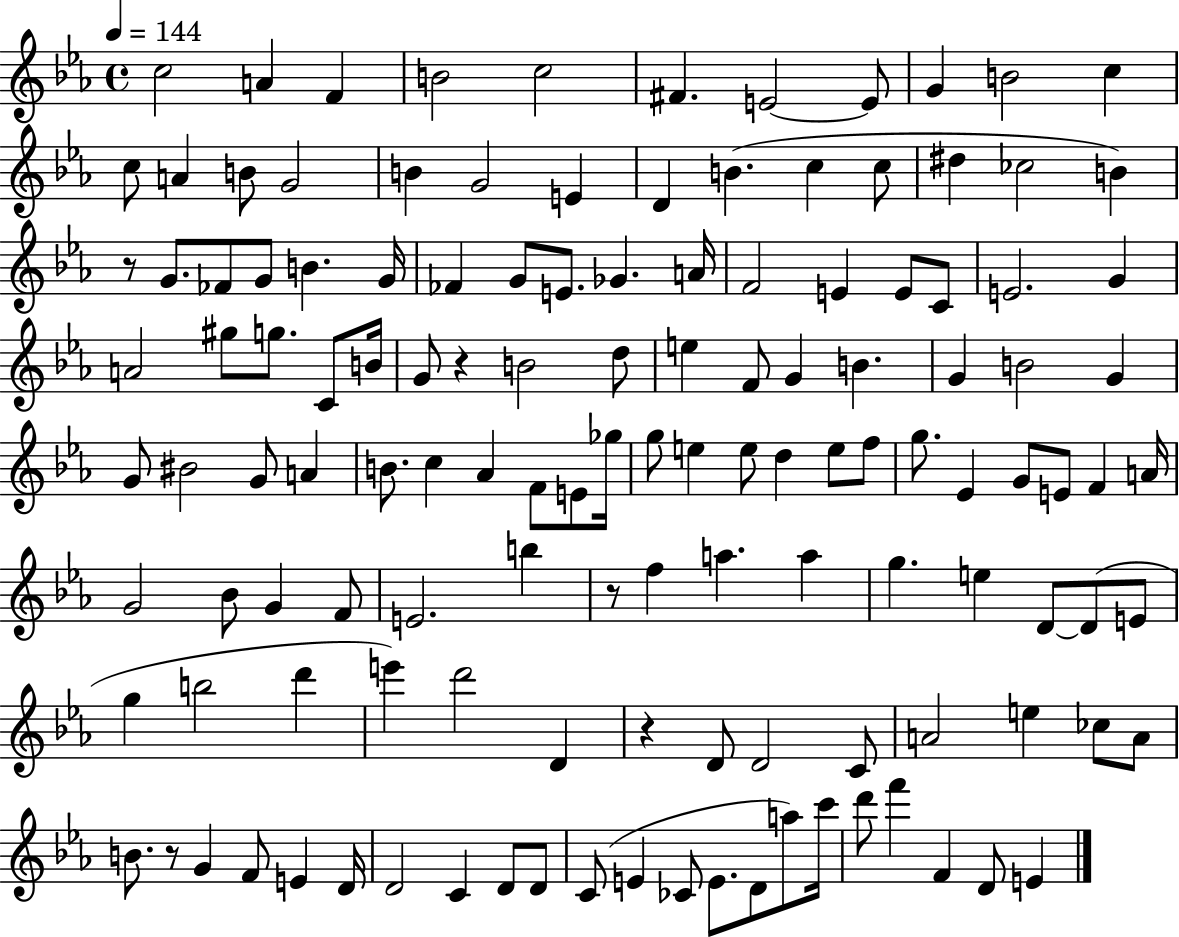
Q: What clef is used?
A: treble